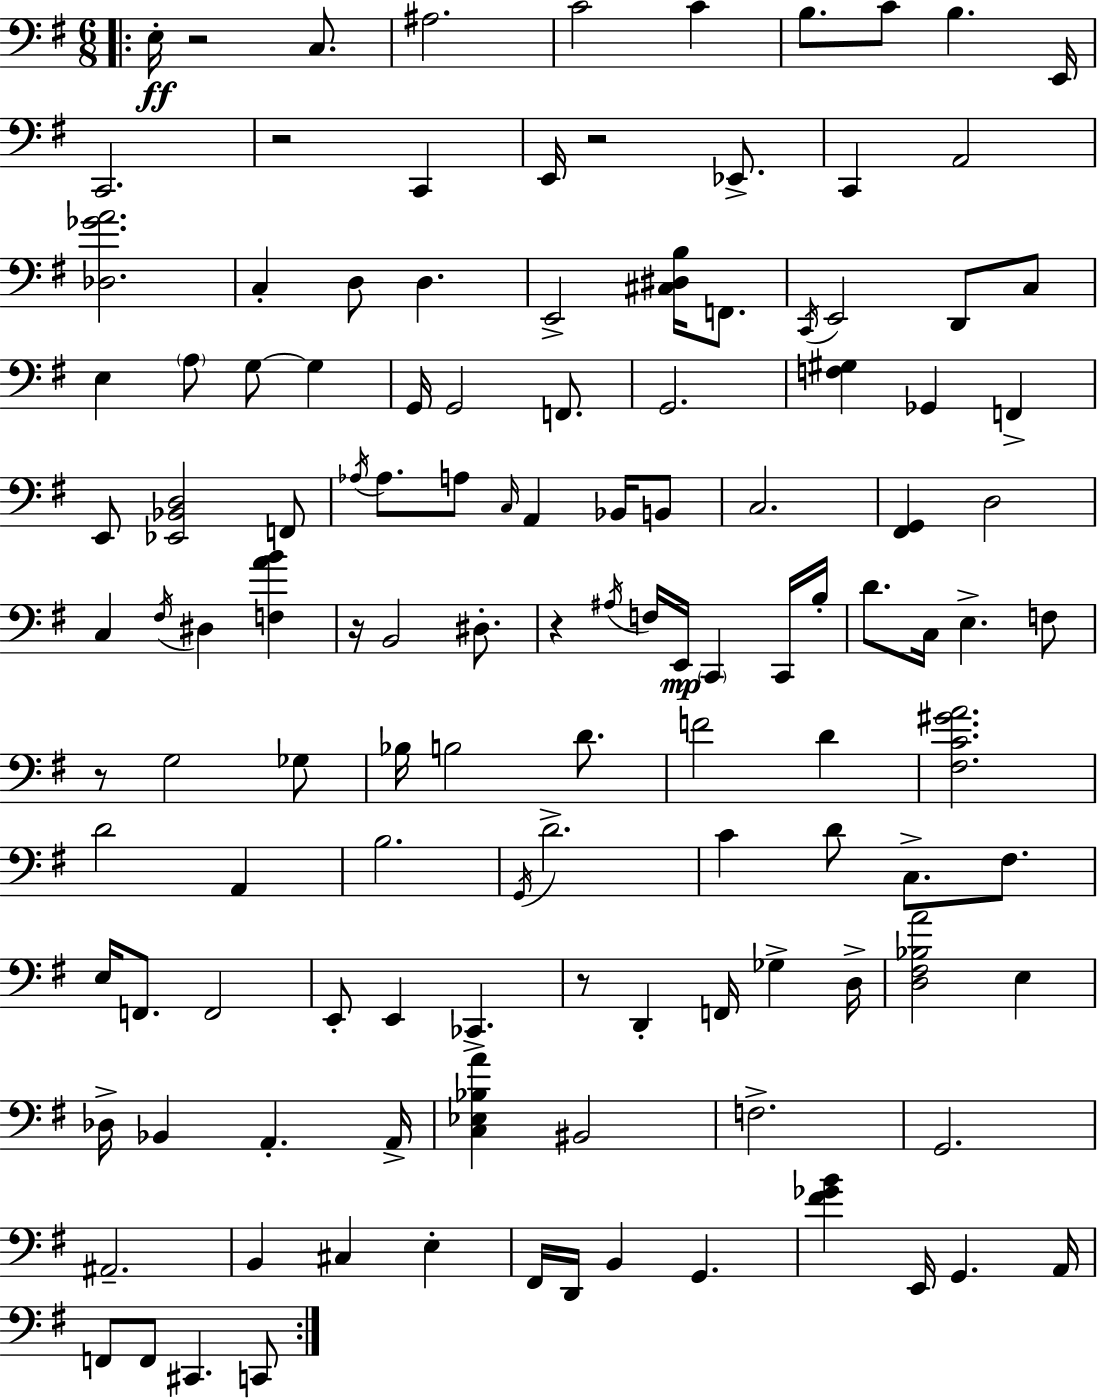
X:1
T:
M:6/8
L:1/8
K:G clef=bass
|: !ff!.E,/2 z4 C,3/2 | ^A,6 | C4 C2 | B,3/2 C B,3 E,,/2 |
C,,6 | z4 C,,2 | E,,/2 z4 !accent!_E,,3/2 | C,,2 A,,4 |
[_D,_GA]6 | .C,2 D, D,3 | !accent!E,,4 [^C,^D,B,]/2 =F,,3/2 | {/C,,/2} E,,4 D,, C, |
E,2 A, G,- G,2 | G,,/2 G,,4 =F,,3/2 | G,,6 | [=F,^G,]2 _G,,2 !accent!=F,,2 |
E,, [_E,,_B,,D,]4 =F,, | {/_A,/2} _A,3/2 =A, {C,/2} =A,,2 _B,,/2 =B,, | C,6 | [F,,G,,]2 D,4 |
C,2 {/F,/2} ^D,2 [=F,AB]2 | z/2 B,,4 .^D,3/2 | z2 {/^A,/2} =F,/2 !mp!E,,/2 C,,2 C,,/2 .B,/2 | D3/2 C,/2 !accent!E,3 =F, |
z G,4 _G, | _B,/2 =B,4 D3/2 | =F4 D2 | [F,C^GA]6 |
D4 A,,2 | B,6 | {/G,,/2} !accent!D6 | C2 D !accent!C,3/2 F,3/2 |
E,/2 =F,,3/2 =F,,4 | .E,, E,,2 !accent!_C,,3 | z .D,,2 =F,,/2 !accent!_G,2 !accent!D,/2 | [D,F,_B,A]4 E,2 |
!accent!_D,/2 _B,,2 .A,,3 !accent!A,,/2 | [C,_E,_B,A]2 ^B,,4 | !accent!=F,6 | G,,6 |
!tenuto!^A,,6 | B,,2 ^C,2 .E,2 | F,,/2 D,,/2 B,,2 G,,3 | [F_GB]2 E,,/2 =G,,3 A,,/2 |
=F,, =F,, ^C,,3 =C,, :|